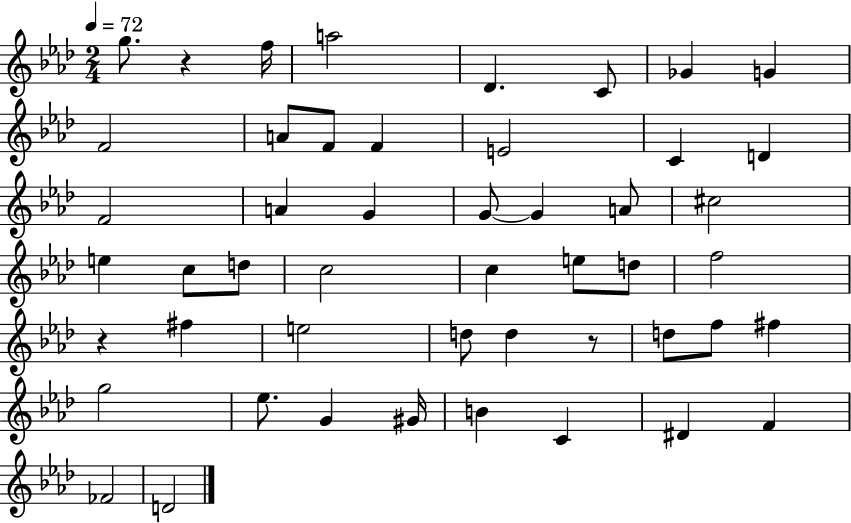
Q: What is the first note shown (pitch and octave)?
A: G5